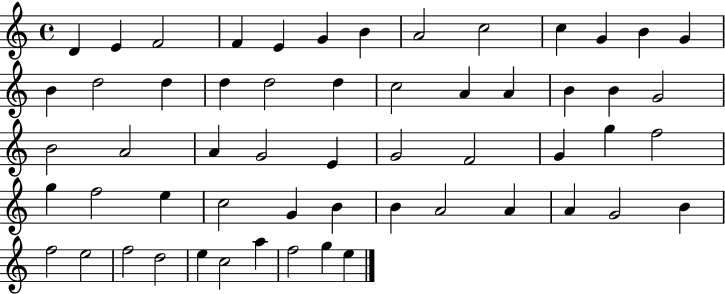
X:1
T:
M:C
L:1/8
K:C
D2 E2 F4 | F2 E2 G2 B2 | A4 c4 | c2 G2 B2 G2 |
B2 d4 d2 | d2 d4 d2 | c4 A2 A2 | B2 B2 G4 |
B4 A4 | A2 G4 E2 | G4 F4 | G2 g2 f4 |
g2 f4 e2 | c4 G2 B2 | B2 A4 A2 | A2 G4 B2 |
f4 e4 | f4 d4 | e2 c4 a2 | f4 g2 e2 |]